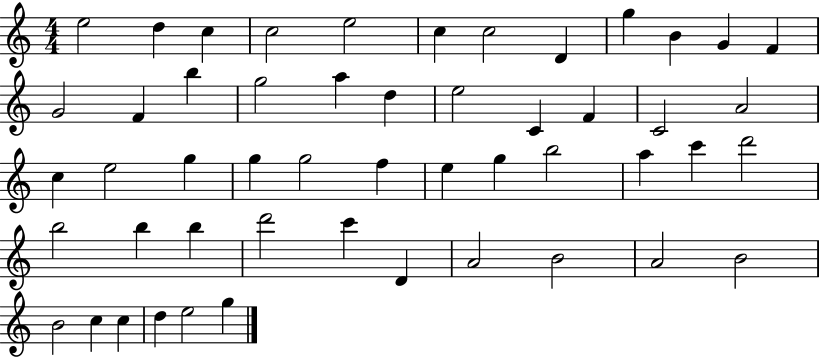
X:1
T:
M:4/4
L:1/8
K:C
e4 d2 c2 | c4 e4 | c2 c4 D2 | g2 B2 G2 F2 |
G4 F2 b2 | g4 a2 d2 | e4 C2 F2 | C4 A4 |
c2 e4 g2 | g2 g4 f2 | e2 g2 b4 | a2 c'2 d'4 |
b4 b2 b2 | d'4 c'2 D2 | A4 B4 | A4 B4 |
B4 c2 c2 | d2 e4 g2 |]